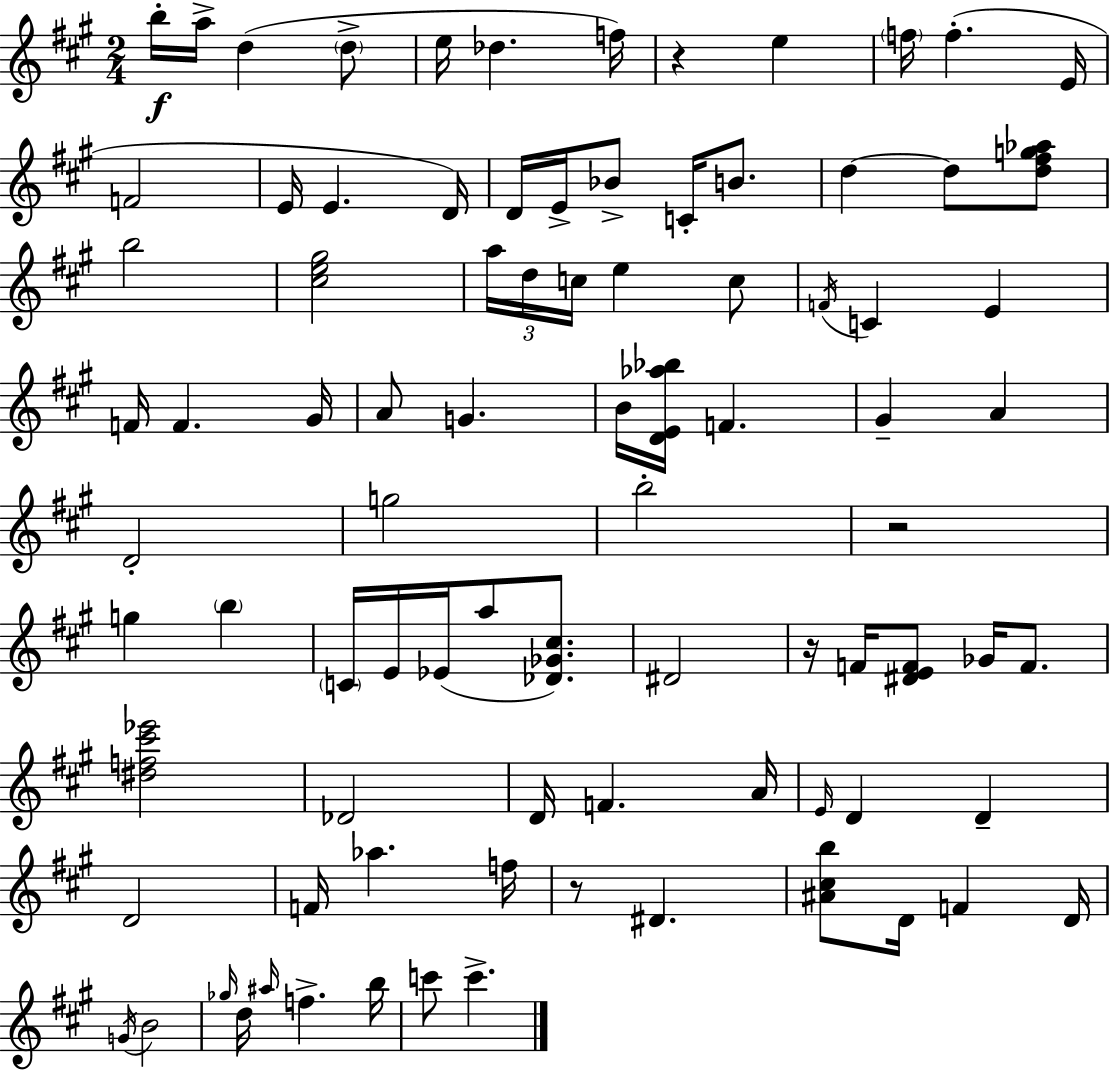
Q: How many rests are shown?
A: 4